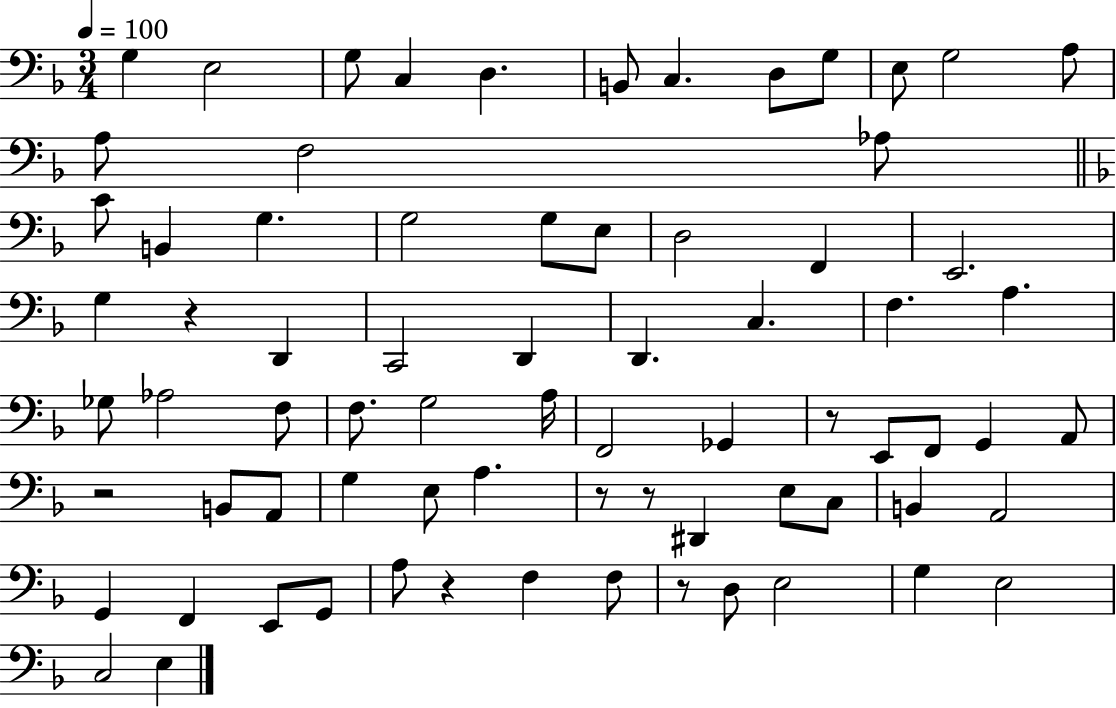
G3/q E3/h G3/e C3/q D3/q. B2/e C3/q. D3/e G3/e E3/e G3/h A3/e A3/e F3/h Ab3/e C4/e B2/q G3/q. G3/h G3/e E3/e D3/h F2/q E2/h. G3/q R/q D2/q C2/h D2/q D2/q. C3/q. F3/q. A3/q. Gb3/e Ab3/h F3/e F3/e. G3/h A3/s F2/h Gb2/q R/e E2/e F2/e G2/q A2/e R/h B2/e A2/e G3/q E3/e A3/q. R/e R/e D#2/q E3/e C3/e B2/q A2/h G2/q F2/q E2/e G2/e A3/e R/q F3/q F3/e R/e D3/e E3/h G3/q E3/h C3/h E3/q